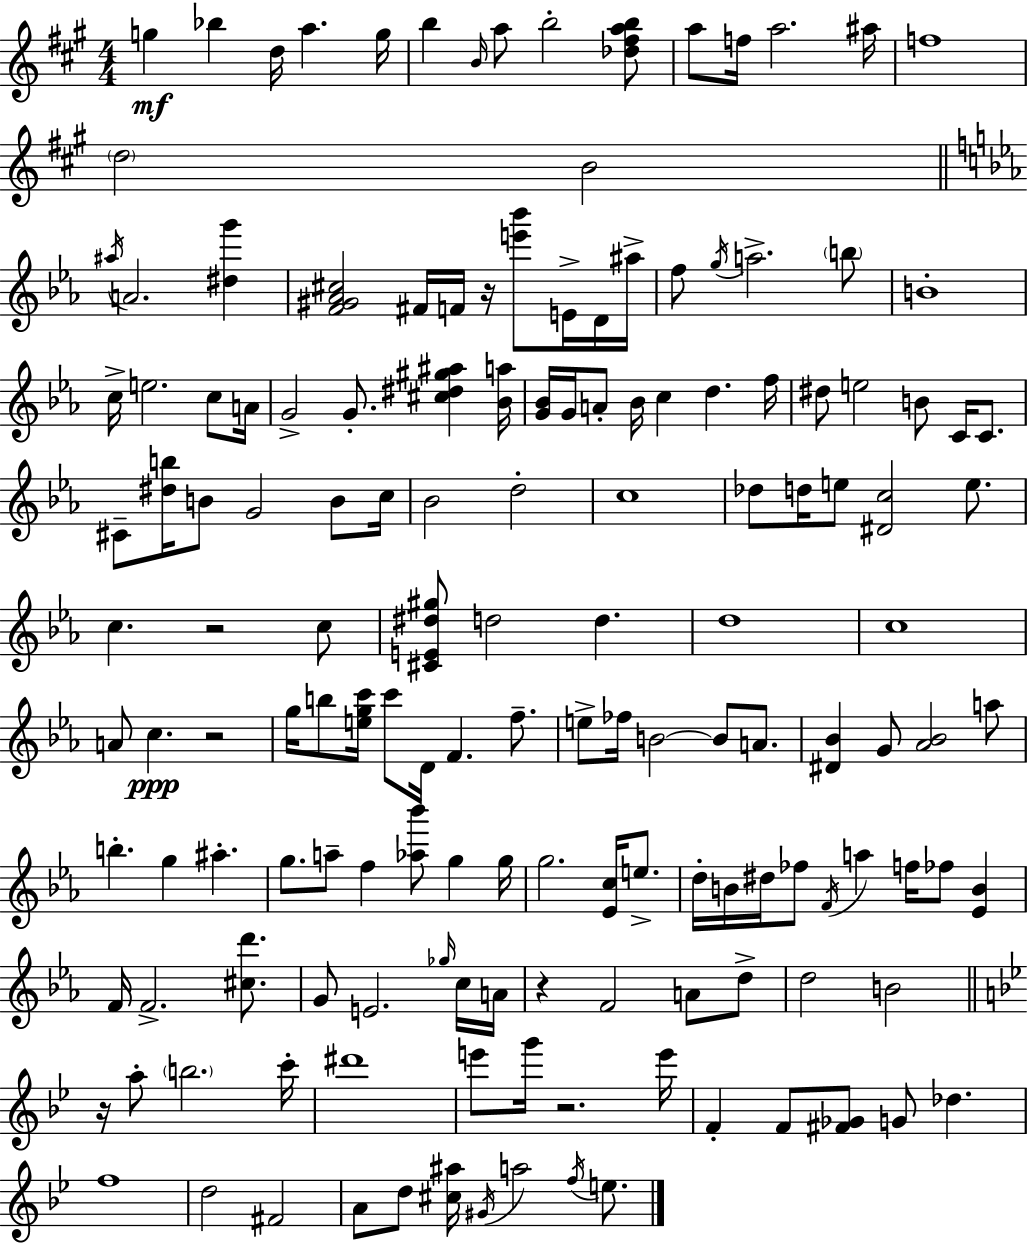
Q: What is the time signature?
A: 4/4